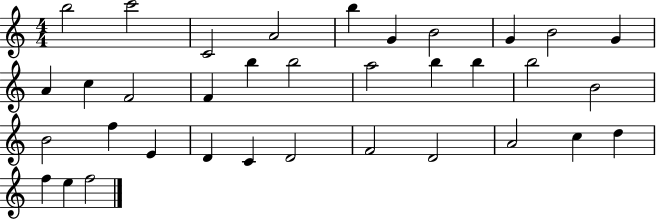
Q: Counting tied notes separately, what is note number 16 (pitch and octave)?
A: B5